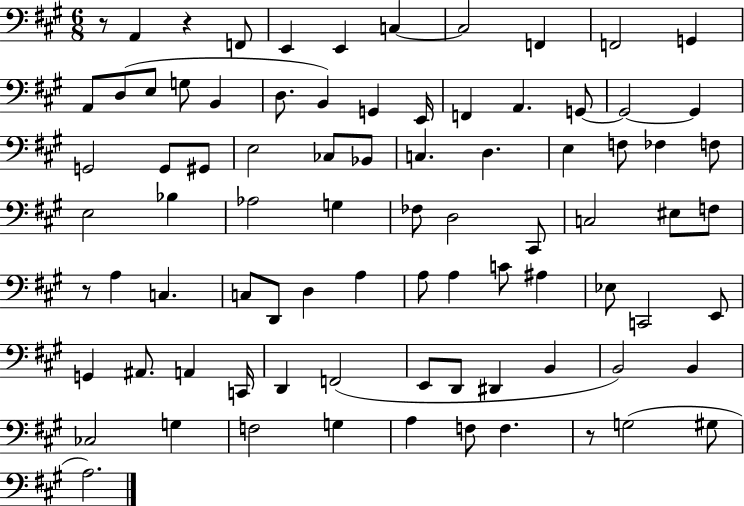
X:1
T:
M:6/8
L:1/8
K:A clef=bass
z A,,2 z2 =F,, | E,,2 E,,2 =C,2- | =C,4 =F,,2 | =F,,4 =G,,2 |
A,, (D, E, =G, B,,2 | D,3/2 B,,2) =G,,2 E,,/2 | =F,,2 A,,3 =G,,- | =G,,4- =G,,2 |
=G,,4 =G,, ^G,, | E,4 _C, _B,, | =C,3 D,3 | E,2 =F, _F,2 =F, |
E,4 _B,2 | _A,4 =G,2 | _F, D,4 C,, | =C,4 ^E, =F, |
z A,2 =C,3 | =C, D,, D,2 A,2 | A, A,2 =C ^A,2 | _E, =C,,4 =E,, |
=G,,2 ^A,,3/2 =A,,2 =C,,/2 | D,,2 (=F,,4 | E,, D,, ^D,,2 B,,2 | B,,4) B,,2 |
_C,4 =G,2 | =F,4 =G,2 | A,2 =F, =F,3 | z (=G,4 ^G, |
A,6) |]